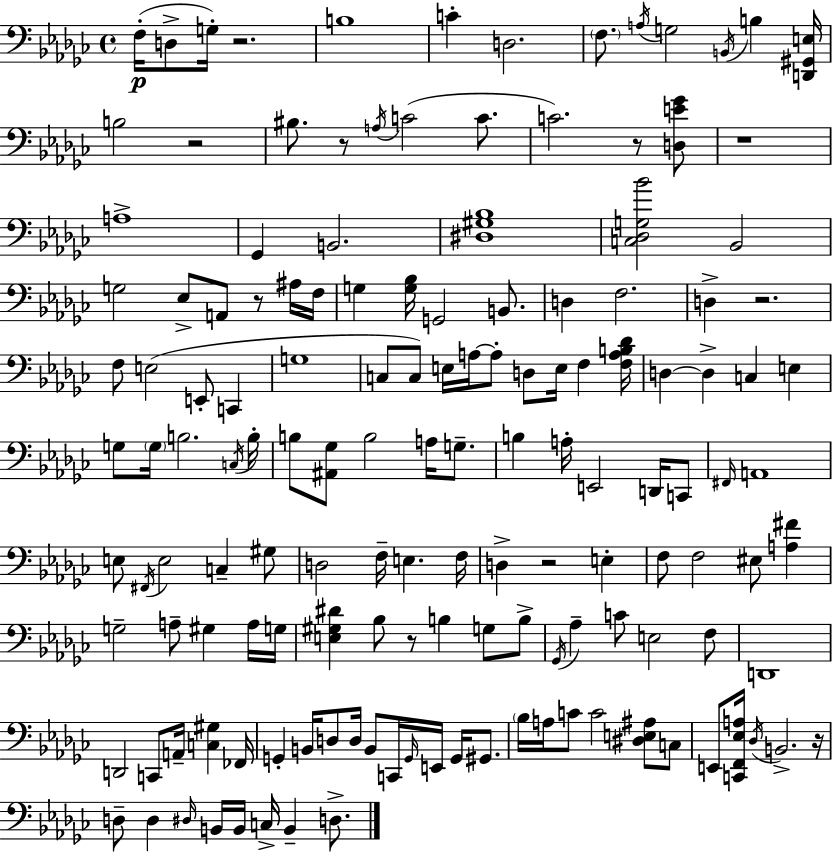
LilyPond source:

{
  \clef bass
  \time 4/4
  \defaultTimeSignature
  \key ees \minor
  f16-.(\p d8-> g16-.) r2. | b1 | c'4-. d2. | \parenthesize f8. \acciaccatura { a16 } g2 \acciaccatura { b,16 } b4 <d, gis, e>16 | \break b2 r2 | bis8. r8 \acciaccatura { a16 }( c'2 c'8. | c'2.) r8 <d e' ges'>8 | r1 | \break a1-> | ges,4 b,2. | <dis gis bes>1 | <c des g bes'>2 bes,2 | \break g2 ees8-> a,8 r8 ais16 f16 | g4 <g bes>16 g,2 b,8. | d4 f2. | d4-> r2. | \break f8 e2( e,8-. c,4 | g1 | c8 c8) e16 a16~ a8-. d8 e16 f4 <f a b des'>16 | d4~ d4-> c4 e4 | \break g8 \parenthesize g16 b2. \acciaccatura { c16 } b16-. | b8 <ais, ges>8 b2 a16 g8.-- | b4 a16-. e,2 d,16 c,8 | \grace { fis,16 } a,1 | \break e8 \acciaccatura { fis,16 } e2 c4-- gis8 | d2 f16-- e4. f16 | d4-> r2 e4-. | f8 f2 eis8 <a fis'>4 | \break g2-- a8-- gis4 a16 g16 | <e gis dis'>4 bes8 r8 b4 g8 b8-> | \acciaccatura { ges,16 } aes4-- c'8 e2 f8 | d,1 | \break d,2 c,8 a,16-- <c gis>4 fes,16 | g,4-. b,16 d8 d16 b,8 c,16 \grace { g,16 } e,16 g,16 gis,8. | \parenthesize bes16 a16 c'8 c'2 <dis e ais>8 c8 | e,8 <c, f, ees a>16 \acciaccatura { des16 } b,2.-> r16 | \break d8-- d4 \grace { dis16 } b,16 b,16 c16-> b,4-- d8.-> | \bar "|."
}